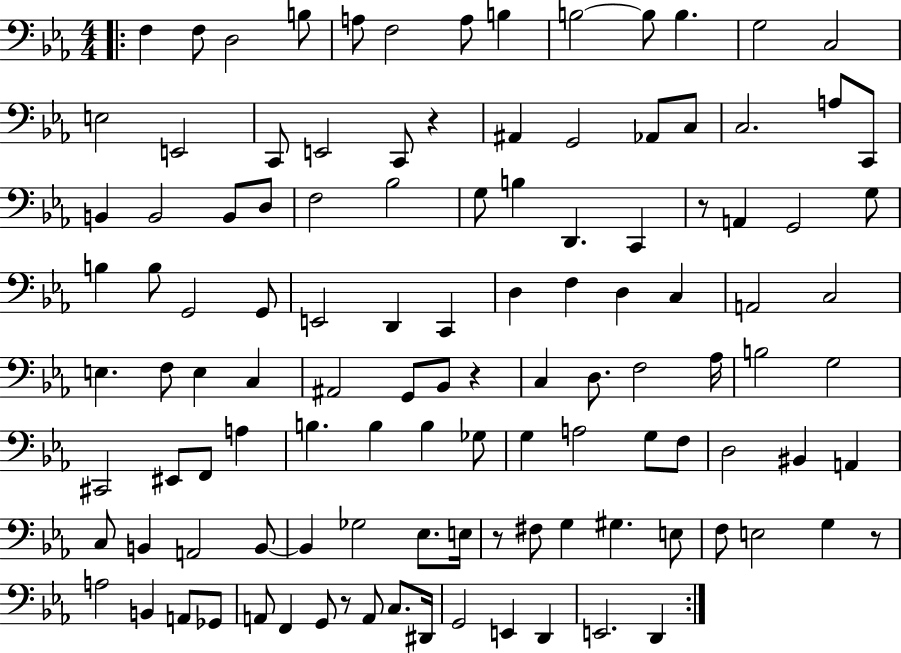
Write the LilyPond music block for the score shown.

{
  \clef bass
  \numericTimeSignature
  \time 4/4
  \key ees \major
  \repeat volta 2 { \bar ".|:" f4 f8 d2 b8 | a8 f2 a8 b4 | b2~ b8 b4. | g2 c2 | \break e2 e,2 | c,8 e,2 c,8 r4 | ais,4 g,2 aes,8 c8 | c2. a8 c,8 | \break b,4 b,2 b,8 d8 | f2 bes2 | g8 b4 d,4. c,4 | r8 a,4 g,2 g8 | \break b4 b8 g,2 g,8 | e,2 d,4 c,4 | d4 f4 d4 c4 | a,2 c2 | \break e4. f8 e4 c4 | ais,2 g,8 bes,8 r4 | c4 d8. f2 aes16 | b2 g2 | \break cis,2 eis,8 f,8 a4 | b4. b4 b4 ges8 | g4 a2 g8 f8 | d2 bis,4 a,4 | \break c8 b,4 a,2 b,8~ | b,4 ges2 ees8. e16 | r8 fis8 g4 gis4. e8 | f8 e2 g4 r8 | \break a2 b,4 a,8 ges,8 | a,8 f,4 g,8 r8 a,8 c8. dis,16 | g,2 e,4 d,4 | e,2. d,4 | \break }
}